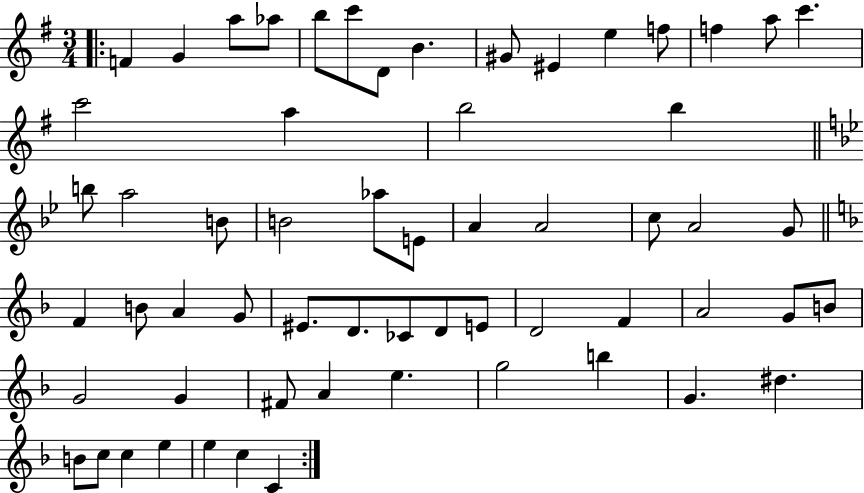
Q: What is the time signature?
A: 3/4